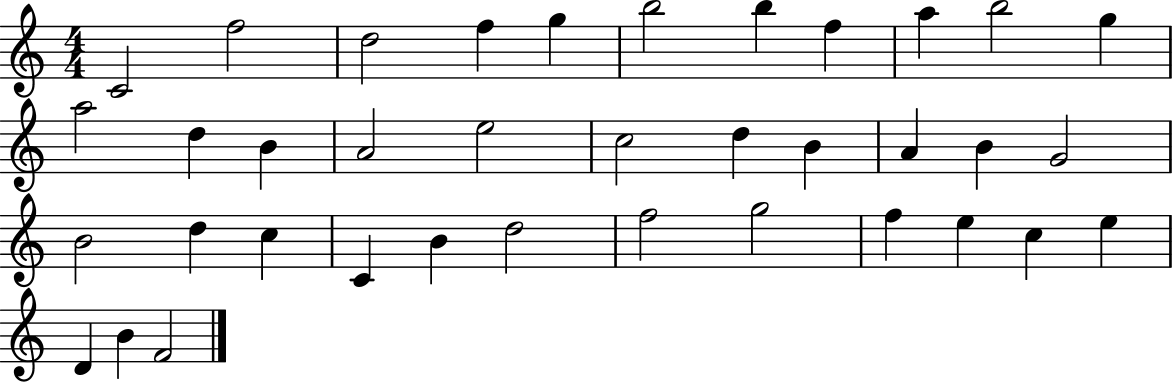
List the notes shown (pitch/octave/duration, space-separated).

C4/h F5/h D5/h F5/q G5/q B5/h B5/q F5/q A5/q B5/h G5/q A5/h D5/q B4/q A4/h E5/h C5/h D5/q B4/q A4/q B4/q G4/h B4/h D5/q C5/q C4/q B4/q D5/h F5/h G5/h F5/q E5/q C5/q E5/q D4/q B4/q F4/h